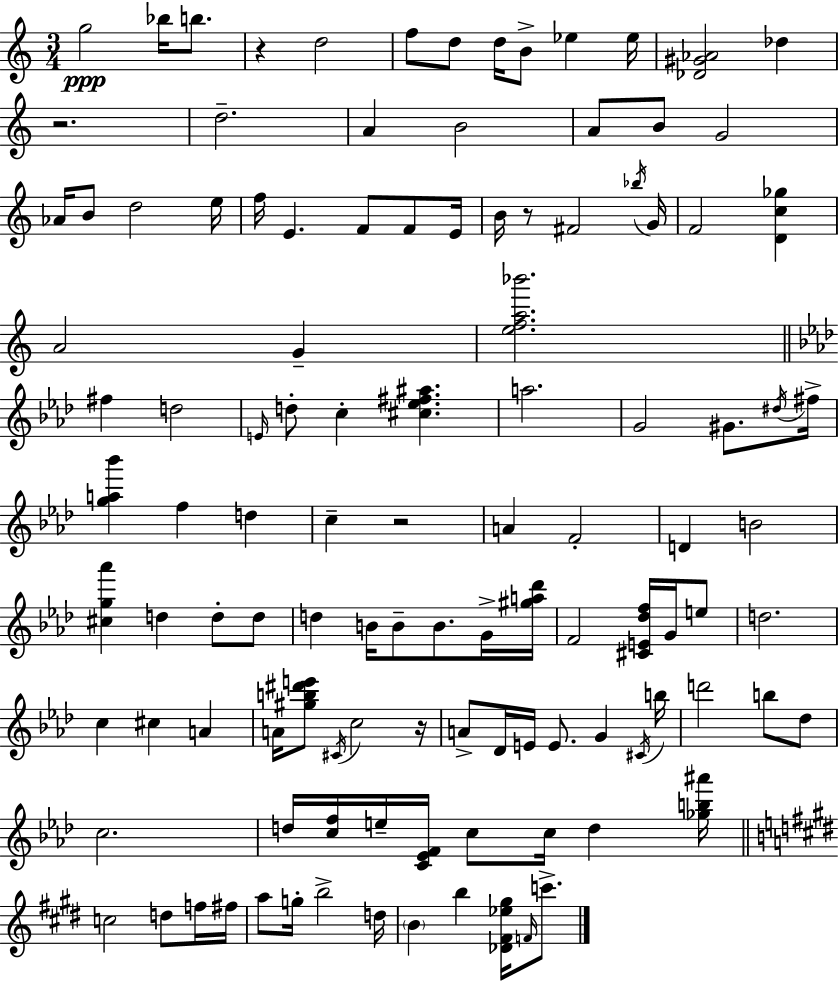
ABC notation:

X:1
T:
M:3/4
L:1/8
K:Am
!ppp!g4 _b/2 =b3/2 | z2 d4 | f d d/2 !accent!B _e2 _e/2 | [_D^G_A]4 _d2 |
z6 | !tenuto!d6 | A2 B4 | A B G4 |
_A/2 B d4 e/2 | f/2 E3 F F E/2 | B/2 z ^F4 {/_b/2} G/2 | F4 [Dc_g]2 |
A4 !tenuto!G2 | [efa_b']6 ||
K:Ab
^f2 =d4 | {=E/2} .=d .c2 [^c_e^f^a]3 | =a6 | G4 ^G3/2 {/^d/2} !accent!^f/2 |
[g=ab']2 f2 =d2 | !tenuto!c2 z4 | =A2 .F4 | =D2 =B4 |
[^cga']2 =d2 .=d =d | =d2 =B/2 !tenuto!=B =B3/2 !accent!G/2 [^g=a_d']/2 | F4 [^C=Edf]/2 G/2 =e | =d6 |
c2 ^c2 =A2 | =A/2 [^g=b^d'=e'] {/^C/2} =c4 z/2 | !accent!=A D/2 =E/2 =E3/2 G2 {/^C/2} =b/2 | =d'4 =b _d |
c6 | =d/2 [cf]/2 !tenuto!=e/2 [C_EF]/2 c c/2 =d2 [_g=b^a']/2 ||
K:E
=c4 =d =f/2 ^f/2 | a .=g/2 !accent!b4 =d/2 | B2 b2 [_DF_eg]/2 {=F/2} !accent!=c'3/2 |]